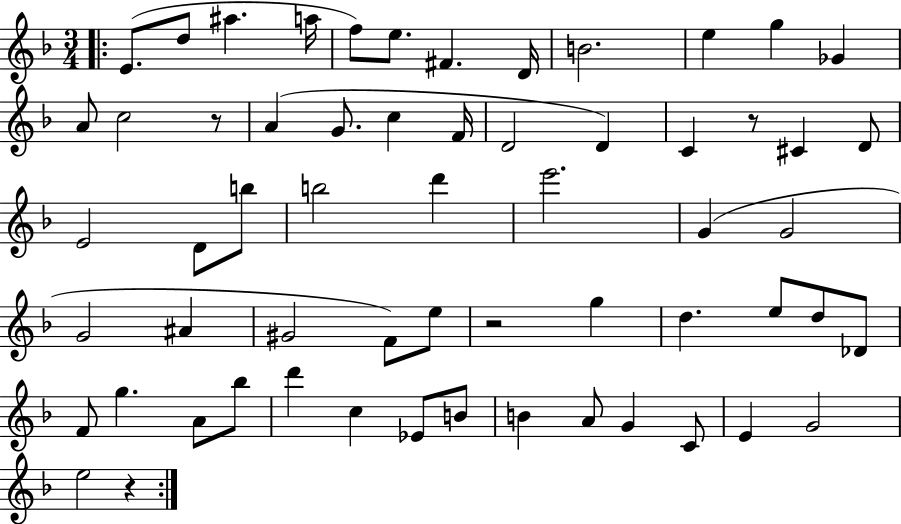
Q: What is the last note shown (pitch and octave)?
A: E5